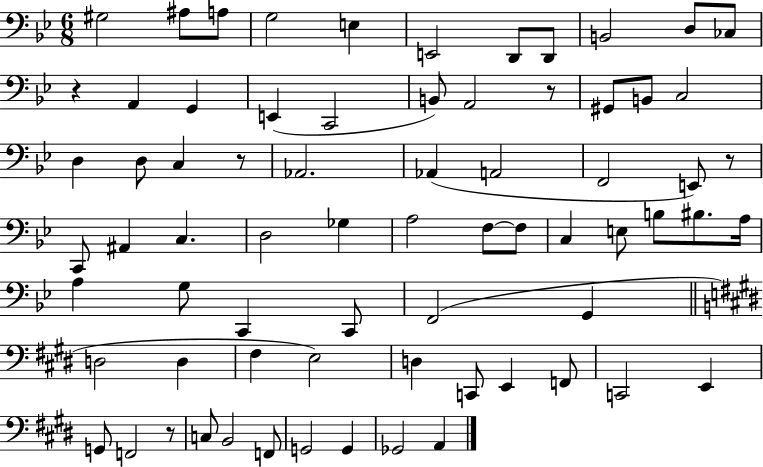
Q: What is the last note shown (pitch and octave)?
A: A2